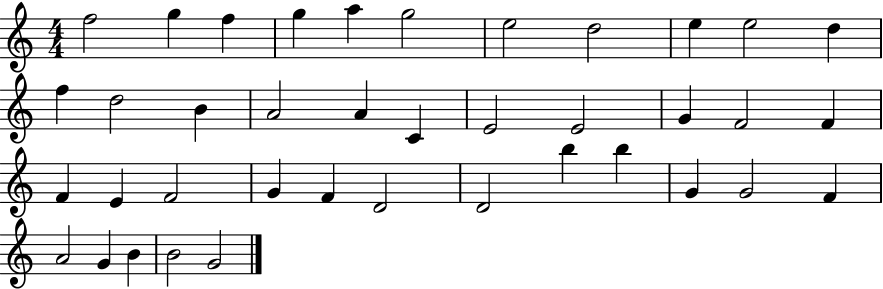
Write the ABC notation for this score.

X:1
T:
M:4/4
L:1/8
K:C
f4 g2 f2 | g2 a2 g4 | e4 d4 | e2 e4 d2 |
f2 d4 B2 | A4 A2 C2 | E4 E4 | G2 F4 F2 |
F2 E2 F4 | G2 F2 D4 | D4 b2 b2 | G2 G4 F2 |
A4 G2 B2 | B4 G4 |]